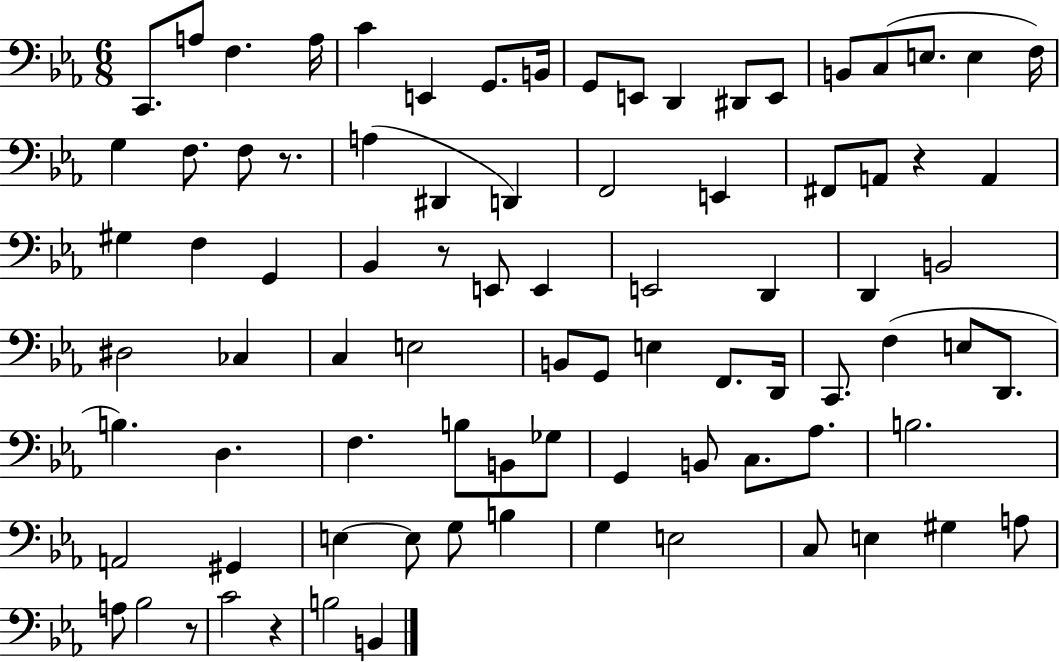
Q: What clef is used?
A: bass